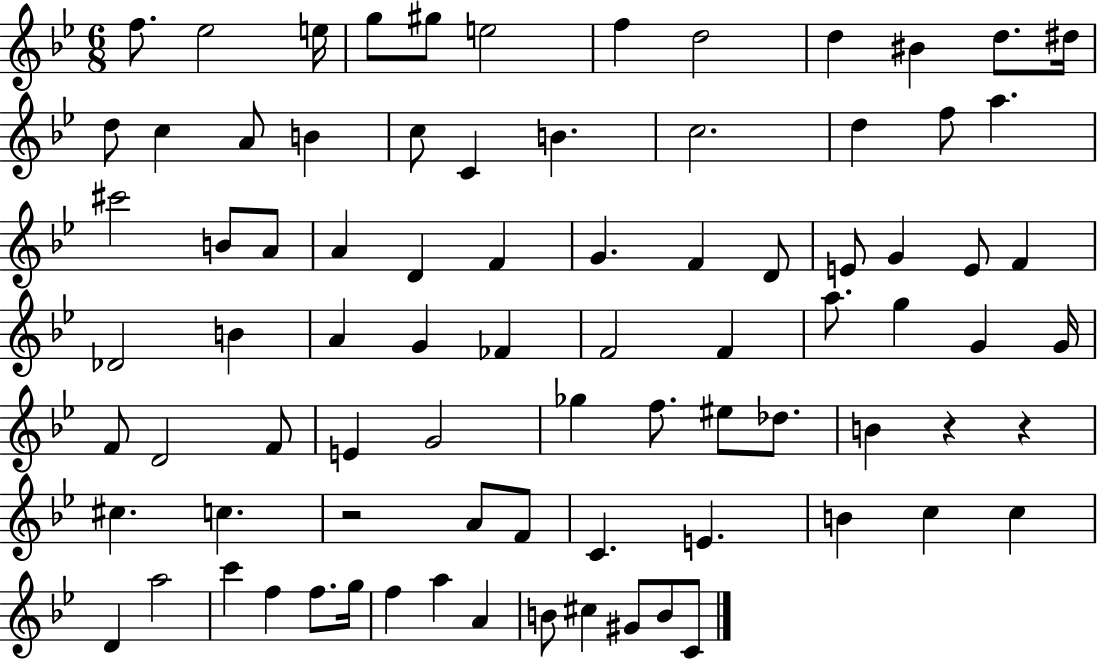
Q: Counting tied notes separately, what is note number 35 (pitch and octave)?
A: E4